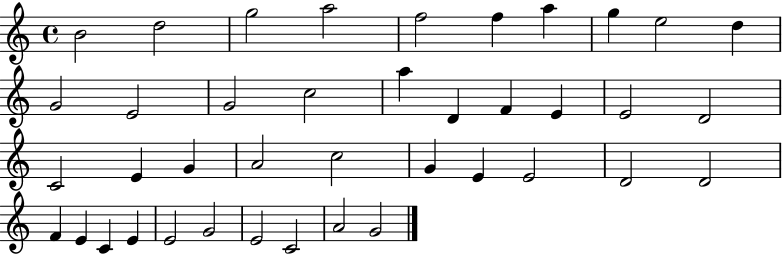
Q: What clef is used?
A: treble